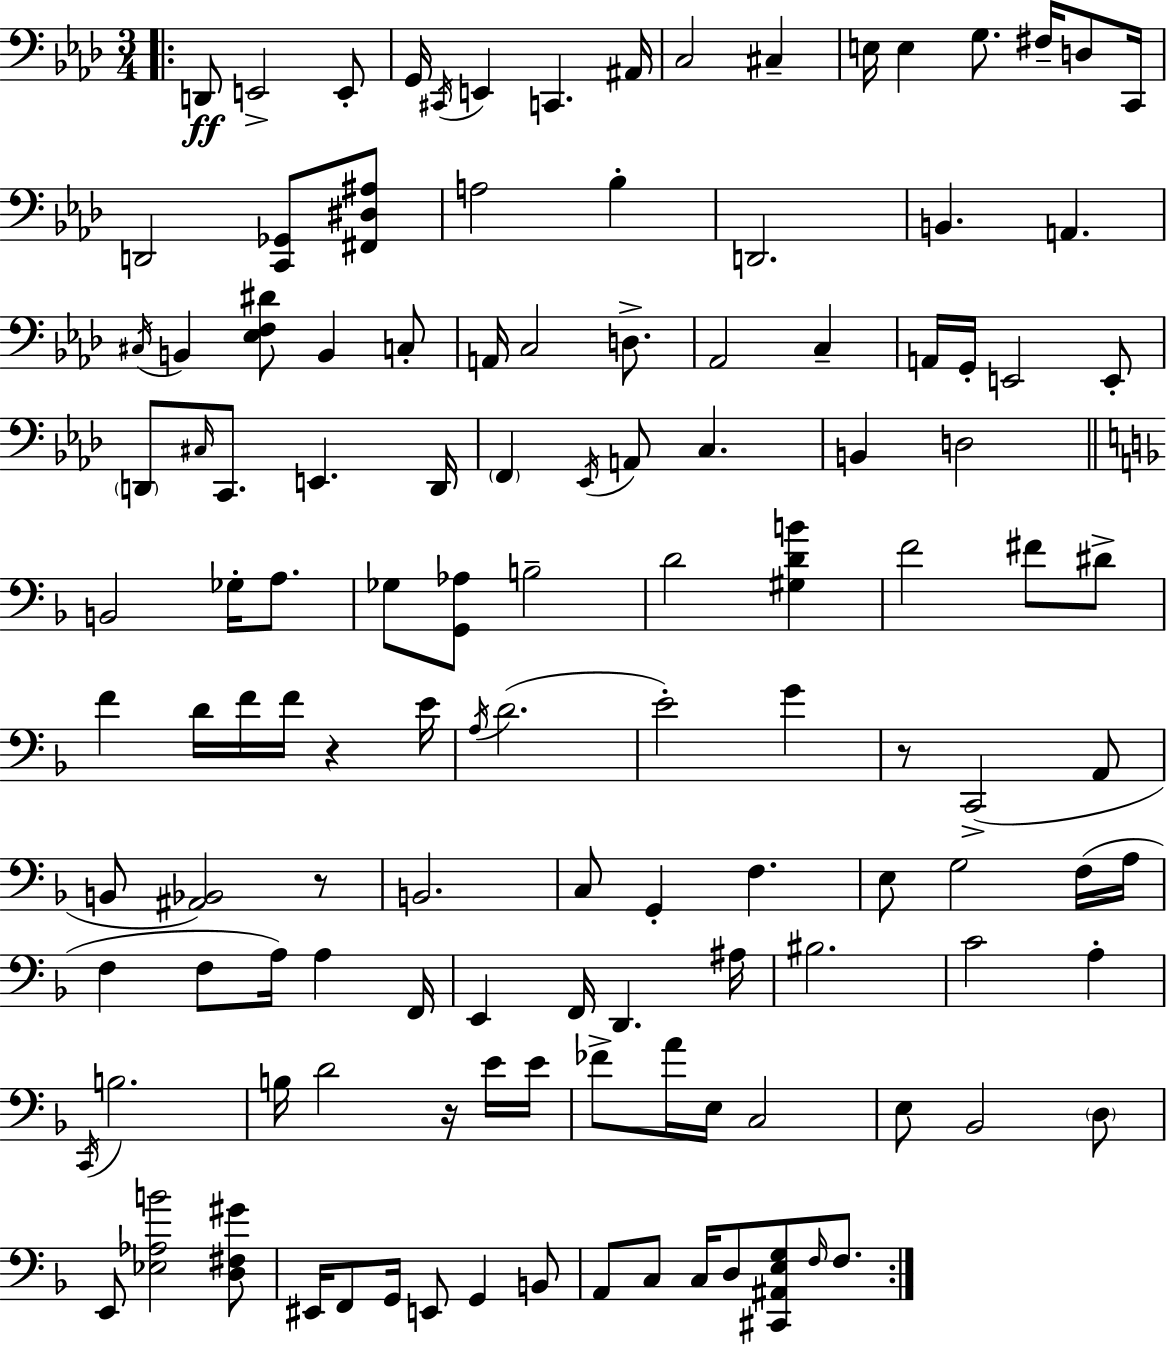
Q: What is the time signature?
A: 3/4